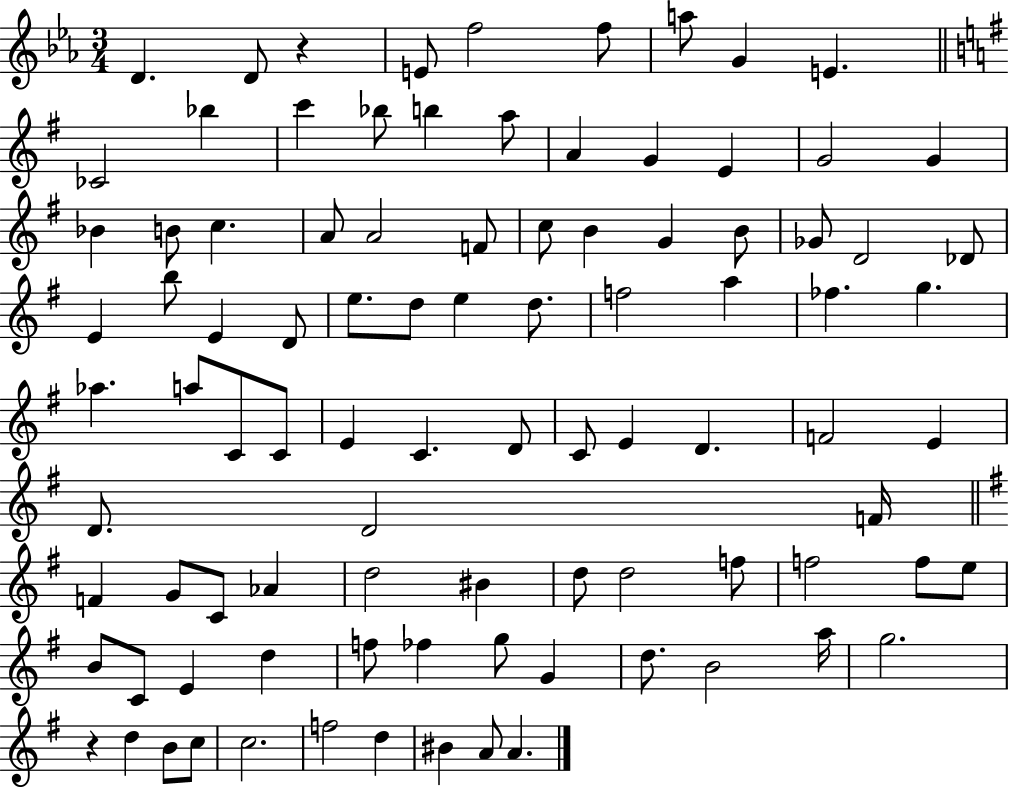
D4/q. D4/e R/q E4/e F5/h F5/e A5/e G4/q E4/q. Cb4/h Bb5/q C6/q Bb5/e B5/q A5/e A4/q G4/q E4/q G4/h G4/q Bb4/q B4/e C5/q. A4/e A4/h F4/e C5/e B4/q G4/q B4/e Gb4/e D4/h Db4/e E4/q B5/e E4/q D4/e E5/e. D5/e E5/q D5/e. F5/h A5/q Fb5/q. G5/q. Ab5/q. A5/e C4/e C4/e E4/q C4/q. D4/e C4/e E4/q D4/q. F4/h E4/q D4/e. D4/h F4/s F4/q G4/e C4/e Ab4/q D5/h B#4/q D5/e D5/h F5/e F5/h F5/e E5/e B4/e C4/e E4/q D5/q F5/e Fb5/q G5/e G4/q D5/e. B4/h A5/s G5/h. R/q D5/q B4/e C5/e C5/h. F5/h D5/q B#4/q A4/e A4/q.